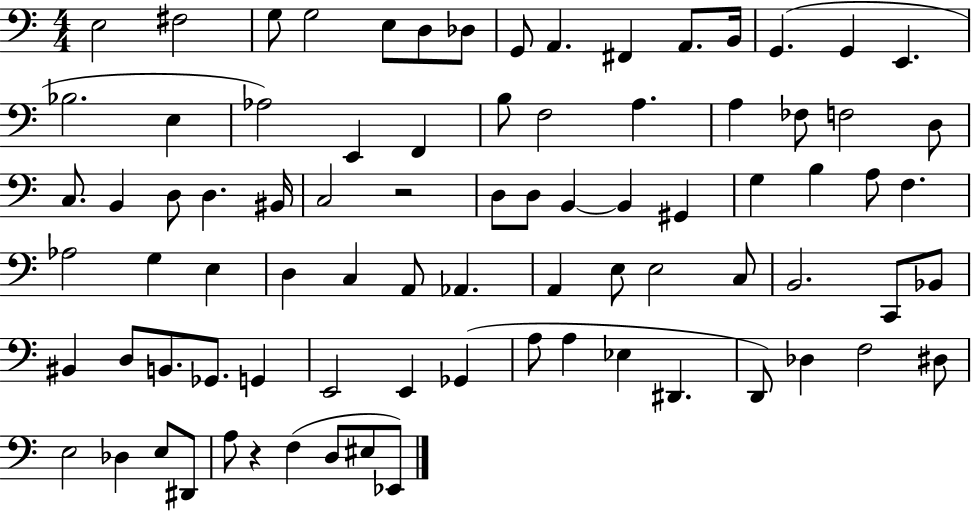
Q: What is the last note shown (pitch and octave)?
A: Eb2